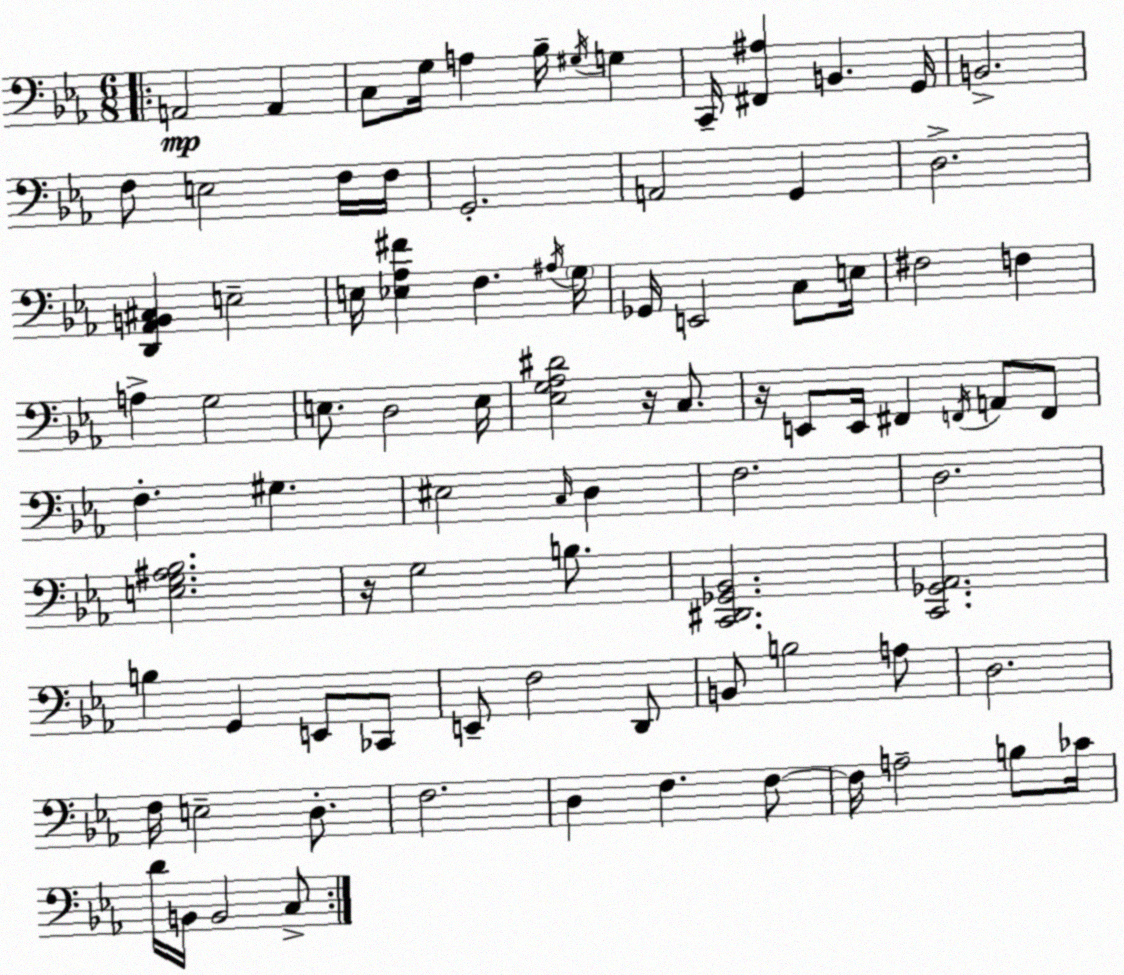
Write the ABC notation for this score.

X:1
T:
M:6/8
L:1/8
K:Cm clef=bass
|: !mp!=A,,4 =A,,2 | C, G,/2 =A,2 !tenuto!B,/2 {/^G,/2} =G,2 | !tenuto!C,,/2 [^F,,^A,]2 =B,,3 G,,/2 | !accent!=B,,6 |
F, =E,4 F,/2 F,/2 | .G,,6 | =A,,4 G,,2 | !accent!D,6 |
[D,,A,,=B,,^C,]2 !tenuto!=E,4 | =E,/2 [_E,A,^F]2 =F,3 {/^A,/2} G,/2 | _G,,/2 =E,,4 C, =E,/2 | ^F,4 =F,2 |
!accent!=A,2 G,4 | =E,3/2 D,4 =E,/2 | [E,G,A,^D]4 z/2 C,3/2 | z/2 =E,, =E,,/2 ^F,,2 {/=F,,/2} =A,, =F,, |
.F,3 ^G,3 | ^E,4 {C,/2} D,2 | F,6 | D,6 |
[=E,G,^A,B,]6 | z/2 G,4 =B,3/2 | [C,,^D,,_G,,B,,]6 | [C,,_G,,A,,]6 |
=B,2 G,,2 =E,, _C,, | !tenuto!=E,, F,4 D,, | =B,, =B,4 =A, | D,6 |
F,/2 !tenuto!=E,4 .D,3/2 | F,6 | D,2 F,3 F,- | F,/2 !tenuto!=A,4 =B, _C/2 |
D/2 =B,,/2 =B,,4 !accent!C, :|